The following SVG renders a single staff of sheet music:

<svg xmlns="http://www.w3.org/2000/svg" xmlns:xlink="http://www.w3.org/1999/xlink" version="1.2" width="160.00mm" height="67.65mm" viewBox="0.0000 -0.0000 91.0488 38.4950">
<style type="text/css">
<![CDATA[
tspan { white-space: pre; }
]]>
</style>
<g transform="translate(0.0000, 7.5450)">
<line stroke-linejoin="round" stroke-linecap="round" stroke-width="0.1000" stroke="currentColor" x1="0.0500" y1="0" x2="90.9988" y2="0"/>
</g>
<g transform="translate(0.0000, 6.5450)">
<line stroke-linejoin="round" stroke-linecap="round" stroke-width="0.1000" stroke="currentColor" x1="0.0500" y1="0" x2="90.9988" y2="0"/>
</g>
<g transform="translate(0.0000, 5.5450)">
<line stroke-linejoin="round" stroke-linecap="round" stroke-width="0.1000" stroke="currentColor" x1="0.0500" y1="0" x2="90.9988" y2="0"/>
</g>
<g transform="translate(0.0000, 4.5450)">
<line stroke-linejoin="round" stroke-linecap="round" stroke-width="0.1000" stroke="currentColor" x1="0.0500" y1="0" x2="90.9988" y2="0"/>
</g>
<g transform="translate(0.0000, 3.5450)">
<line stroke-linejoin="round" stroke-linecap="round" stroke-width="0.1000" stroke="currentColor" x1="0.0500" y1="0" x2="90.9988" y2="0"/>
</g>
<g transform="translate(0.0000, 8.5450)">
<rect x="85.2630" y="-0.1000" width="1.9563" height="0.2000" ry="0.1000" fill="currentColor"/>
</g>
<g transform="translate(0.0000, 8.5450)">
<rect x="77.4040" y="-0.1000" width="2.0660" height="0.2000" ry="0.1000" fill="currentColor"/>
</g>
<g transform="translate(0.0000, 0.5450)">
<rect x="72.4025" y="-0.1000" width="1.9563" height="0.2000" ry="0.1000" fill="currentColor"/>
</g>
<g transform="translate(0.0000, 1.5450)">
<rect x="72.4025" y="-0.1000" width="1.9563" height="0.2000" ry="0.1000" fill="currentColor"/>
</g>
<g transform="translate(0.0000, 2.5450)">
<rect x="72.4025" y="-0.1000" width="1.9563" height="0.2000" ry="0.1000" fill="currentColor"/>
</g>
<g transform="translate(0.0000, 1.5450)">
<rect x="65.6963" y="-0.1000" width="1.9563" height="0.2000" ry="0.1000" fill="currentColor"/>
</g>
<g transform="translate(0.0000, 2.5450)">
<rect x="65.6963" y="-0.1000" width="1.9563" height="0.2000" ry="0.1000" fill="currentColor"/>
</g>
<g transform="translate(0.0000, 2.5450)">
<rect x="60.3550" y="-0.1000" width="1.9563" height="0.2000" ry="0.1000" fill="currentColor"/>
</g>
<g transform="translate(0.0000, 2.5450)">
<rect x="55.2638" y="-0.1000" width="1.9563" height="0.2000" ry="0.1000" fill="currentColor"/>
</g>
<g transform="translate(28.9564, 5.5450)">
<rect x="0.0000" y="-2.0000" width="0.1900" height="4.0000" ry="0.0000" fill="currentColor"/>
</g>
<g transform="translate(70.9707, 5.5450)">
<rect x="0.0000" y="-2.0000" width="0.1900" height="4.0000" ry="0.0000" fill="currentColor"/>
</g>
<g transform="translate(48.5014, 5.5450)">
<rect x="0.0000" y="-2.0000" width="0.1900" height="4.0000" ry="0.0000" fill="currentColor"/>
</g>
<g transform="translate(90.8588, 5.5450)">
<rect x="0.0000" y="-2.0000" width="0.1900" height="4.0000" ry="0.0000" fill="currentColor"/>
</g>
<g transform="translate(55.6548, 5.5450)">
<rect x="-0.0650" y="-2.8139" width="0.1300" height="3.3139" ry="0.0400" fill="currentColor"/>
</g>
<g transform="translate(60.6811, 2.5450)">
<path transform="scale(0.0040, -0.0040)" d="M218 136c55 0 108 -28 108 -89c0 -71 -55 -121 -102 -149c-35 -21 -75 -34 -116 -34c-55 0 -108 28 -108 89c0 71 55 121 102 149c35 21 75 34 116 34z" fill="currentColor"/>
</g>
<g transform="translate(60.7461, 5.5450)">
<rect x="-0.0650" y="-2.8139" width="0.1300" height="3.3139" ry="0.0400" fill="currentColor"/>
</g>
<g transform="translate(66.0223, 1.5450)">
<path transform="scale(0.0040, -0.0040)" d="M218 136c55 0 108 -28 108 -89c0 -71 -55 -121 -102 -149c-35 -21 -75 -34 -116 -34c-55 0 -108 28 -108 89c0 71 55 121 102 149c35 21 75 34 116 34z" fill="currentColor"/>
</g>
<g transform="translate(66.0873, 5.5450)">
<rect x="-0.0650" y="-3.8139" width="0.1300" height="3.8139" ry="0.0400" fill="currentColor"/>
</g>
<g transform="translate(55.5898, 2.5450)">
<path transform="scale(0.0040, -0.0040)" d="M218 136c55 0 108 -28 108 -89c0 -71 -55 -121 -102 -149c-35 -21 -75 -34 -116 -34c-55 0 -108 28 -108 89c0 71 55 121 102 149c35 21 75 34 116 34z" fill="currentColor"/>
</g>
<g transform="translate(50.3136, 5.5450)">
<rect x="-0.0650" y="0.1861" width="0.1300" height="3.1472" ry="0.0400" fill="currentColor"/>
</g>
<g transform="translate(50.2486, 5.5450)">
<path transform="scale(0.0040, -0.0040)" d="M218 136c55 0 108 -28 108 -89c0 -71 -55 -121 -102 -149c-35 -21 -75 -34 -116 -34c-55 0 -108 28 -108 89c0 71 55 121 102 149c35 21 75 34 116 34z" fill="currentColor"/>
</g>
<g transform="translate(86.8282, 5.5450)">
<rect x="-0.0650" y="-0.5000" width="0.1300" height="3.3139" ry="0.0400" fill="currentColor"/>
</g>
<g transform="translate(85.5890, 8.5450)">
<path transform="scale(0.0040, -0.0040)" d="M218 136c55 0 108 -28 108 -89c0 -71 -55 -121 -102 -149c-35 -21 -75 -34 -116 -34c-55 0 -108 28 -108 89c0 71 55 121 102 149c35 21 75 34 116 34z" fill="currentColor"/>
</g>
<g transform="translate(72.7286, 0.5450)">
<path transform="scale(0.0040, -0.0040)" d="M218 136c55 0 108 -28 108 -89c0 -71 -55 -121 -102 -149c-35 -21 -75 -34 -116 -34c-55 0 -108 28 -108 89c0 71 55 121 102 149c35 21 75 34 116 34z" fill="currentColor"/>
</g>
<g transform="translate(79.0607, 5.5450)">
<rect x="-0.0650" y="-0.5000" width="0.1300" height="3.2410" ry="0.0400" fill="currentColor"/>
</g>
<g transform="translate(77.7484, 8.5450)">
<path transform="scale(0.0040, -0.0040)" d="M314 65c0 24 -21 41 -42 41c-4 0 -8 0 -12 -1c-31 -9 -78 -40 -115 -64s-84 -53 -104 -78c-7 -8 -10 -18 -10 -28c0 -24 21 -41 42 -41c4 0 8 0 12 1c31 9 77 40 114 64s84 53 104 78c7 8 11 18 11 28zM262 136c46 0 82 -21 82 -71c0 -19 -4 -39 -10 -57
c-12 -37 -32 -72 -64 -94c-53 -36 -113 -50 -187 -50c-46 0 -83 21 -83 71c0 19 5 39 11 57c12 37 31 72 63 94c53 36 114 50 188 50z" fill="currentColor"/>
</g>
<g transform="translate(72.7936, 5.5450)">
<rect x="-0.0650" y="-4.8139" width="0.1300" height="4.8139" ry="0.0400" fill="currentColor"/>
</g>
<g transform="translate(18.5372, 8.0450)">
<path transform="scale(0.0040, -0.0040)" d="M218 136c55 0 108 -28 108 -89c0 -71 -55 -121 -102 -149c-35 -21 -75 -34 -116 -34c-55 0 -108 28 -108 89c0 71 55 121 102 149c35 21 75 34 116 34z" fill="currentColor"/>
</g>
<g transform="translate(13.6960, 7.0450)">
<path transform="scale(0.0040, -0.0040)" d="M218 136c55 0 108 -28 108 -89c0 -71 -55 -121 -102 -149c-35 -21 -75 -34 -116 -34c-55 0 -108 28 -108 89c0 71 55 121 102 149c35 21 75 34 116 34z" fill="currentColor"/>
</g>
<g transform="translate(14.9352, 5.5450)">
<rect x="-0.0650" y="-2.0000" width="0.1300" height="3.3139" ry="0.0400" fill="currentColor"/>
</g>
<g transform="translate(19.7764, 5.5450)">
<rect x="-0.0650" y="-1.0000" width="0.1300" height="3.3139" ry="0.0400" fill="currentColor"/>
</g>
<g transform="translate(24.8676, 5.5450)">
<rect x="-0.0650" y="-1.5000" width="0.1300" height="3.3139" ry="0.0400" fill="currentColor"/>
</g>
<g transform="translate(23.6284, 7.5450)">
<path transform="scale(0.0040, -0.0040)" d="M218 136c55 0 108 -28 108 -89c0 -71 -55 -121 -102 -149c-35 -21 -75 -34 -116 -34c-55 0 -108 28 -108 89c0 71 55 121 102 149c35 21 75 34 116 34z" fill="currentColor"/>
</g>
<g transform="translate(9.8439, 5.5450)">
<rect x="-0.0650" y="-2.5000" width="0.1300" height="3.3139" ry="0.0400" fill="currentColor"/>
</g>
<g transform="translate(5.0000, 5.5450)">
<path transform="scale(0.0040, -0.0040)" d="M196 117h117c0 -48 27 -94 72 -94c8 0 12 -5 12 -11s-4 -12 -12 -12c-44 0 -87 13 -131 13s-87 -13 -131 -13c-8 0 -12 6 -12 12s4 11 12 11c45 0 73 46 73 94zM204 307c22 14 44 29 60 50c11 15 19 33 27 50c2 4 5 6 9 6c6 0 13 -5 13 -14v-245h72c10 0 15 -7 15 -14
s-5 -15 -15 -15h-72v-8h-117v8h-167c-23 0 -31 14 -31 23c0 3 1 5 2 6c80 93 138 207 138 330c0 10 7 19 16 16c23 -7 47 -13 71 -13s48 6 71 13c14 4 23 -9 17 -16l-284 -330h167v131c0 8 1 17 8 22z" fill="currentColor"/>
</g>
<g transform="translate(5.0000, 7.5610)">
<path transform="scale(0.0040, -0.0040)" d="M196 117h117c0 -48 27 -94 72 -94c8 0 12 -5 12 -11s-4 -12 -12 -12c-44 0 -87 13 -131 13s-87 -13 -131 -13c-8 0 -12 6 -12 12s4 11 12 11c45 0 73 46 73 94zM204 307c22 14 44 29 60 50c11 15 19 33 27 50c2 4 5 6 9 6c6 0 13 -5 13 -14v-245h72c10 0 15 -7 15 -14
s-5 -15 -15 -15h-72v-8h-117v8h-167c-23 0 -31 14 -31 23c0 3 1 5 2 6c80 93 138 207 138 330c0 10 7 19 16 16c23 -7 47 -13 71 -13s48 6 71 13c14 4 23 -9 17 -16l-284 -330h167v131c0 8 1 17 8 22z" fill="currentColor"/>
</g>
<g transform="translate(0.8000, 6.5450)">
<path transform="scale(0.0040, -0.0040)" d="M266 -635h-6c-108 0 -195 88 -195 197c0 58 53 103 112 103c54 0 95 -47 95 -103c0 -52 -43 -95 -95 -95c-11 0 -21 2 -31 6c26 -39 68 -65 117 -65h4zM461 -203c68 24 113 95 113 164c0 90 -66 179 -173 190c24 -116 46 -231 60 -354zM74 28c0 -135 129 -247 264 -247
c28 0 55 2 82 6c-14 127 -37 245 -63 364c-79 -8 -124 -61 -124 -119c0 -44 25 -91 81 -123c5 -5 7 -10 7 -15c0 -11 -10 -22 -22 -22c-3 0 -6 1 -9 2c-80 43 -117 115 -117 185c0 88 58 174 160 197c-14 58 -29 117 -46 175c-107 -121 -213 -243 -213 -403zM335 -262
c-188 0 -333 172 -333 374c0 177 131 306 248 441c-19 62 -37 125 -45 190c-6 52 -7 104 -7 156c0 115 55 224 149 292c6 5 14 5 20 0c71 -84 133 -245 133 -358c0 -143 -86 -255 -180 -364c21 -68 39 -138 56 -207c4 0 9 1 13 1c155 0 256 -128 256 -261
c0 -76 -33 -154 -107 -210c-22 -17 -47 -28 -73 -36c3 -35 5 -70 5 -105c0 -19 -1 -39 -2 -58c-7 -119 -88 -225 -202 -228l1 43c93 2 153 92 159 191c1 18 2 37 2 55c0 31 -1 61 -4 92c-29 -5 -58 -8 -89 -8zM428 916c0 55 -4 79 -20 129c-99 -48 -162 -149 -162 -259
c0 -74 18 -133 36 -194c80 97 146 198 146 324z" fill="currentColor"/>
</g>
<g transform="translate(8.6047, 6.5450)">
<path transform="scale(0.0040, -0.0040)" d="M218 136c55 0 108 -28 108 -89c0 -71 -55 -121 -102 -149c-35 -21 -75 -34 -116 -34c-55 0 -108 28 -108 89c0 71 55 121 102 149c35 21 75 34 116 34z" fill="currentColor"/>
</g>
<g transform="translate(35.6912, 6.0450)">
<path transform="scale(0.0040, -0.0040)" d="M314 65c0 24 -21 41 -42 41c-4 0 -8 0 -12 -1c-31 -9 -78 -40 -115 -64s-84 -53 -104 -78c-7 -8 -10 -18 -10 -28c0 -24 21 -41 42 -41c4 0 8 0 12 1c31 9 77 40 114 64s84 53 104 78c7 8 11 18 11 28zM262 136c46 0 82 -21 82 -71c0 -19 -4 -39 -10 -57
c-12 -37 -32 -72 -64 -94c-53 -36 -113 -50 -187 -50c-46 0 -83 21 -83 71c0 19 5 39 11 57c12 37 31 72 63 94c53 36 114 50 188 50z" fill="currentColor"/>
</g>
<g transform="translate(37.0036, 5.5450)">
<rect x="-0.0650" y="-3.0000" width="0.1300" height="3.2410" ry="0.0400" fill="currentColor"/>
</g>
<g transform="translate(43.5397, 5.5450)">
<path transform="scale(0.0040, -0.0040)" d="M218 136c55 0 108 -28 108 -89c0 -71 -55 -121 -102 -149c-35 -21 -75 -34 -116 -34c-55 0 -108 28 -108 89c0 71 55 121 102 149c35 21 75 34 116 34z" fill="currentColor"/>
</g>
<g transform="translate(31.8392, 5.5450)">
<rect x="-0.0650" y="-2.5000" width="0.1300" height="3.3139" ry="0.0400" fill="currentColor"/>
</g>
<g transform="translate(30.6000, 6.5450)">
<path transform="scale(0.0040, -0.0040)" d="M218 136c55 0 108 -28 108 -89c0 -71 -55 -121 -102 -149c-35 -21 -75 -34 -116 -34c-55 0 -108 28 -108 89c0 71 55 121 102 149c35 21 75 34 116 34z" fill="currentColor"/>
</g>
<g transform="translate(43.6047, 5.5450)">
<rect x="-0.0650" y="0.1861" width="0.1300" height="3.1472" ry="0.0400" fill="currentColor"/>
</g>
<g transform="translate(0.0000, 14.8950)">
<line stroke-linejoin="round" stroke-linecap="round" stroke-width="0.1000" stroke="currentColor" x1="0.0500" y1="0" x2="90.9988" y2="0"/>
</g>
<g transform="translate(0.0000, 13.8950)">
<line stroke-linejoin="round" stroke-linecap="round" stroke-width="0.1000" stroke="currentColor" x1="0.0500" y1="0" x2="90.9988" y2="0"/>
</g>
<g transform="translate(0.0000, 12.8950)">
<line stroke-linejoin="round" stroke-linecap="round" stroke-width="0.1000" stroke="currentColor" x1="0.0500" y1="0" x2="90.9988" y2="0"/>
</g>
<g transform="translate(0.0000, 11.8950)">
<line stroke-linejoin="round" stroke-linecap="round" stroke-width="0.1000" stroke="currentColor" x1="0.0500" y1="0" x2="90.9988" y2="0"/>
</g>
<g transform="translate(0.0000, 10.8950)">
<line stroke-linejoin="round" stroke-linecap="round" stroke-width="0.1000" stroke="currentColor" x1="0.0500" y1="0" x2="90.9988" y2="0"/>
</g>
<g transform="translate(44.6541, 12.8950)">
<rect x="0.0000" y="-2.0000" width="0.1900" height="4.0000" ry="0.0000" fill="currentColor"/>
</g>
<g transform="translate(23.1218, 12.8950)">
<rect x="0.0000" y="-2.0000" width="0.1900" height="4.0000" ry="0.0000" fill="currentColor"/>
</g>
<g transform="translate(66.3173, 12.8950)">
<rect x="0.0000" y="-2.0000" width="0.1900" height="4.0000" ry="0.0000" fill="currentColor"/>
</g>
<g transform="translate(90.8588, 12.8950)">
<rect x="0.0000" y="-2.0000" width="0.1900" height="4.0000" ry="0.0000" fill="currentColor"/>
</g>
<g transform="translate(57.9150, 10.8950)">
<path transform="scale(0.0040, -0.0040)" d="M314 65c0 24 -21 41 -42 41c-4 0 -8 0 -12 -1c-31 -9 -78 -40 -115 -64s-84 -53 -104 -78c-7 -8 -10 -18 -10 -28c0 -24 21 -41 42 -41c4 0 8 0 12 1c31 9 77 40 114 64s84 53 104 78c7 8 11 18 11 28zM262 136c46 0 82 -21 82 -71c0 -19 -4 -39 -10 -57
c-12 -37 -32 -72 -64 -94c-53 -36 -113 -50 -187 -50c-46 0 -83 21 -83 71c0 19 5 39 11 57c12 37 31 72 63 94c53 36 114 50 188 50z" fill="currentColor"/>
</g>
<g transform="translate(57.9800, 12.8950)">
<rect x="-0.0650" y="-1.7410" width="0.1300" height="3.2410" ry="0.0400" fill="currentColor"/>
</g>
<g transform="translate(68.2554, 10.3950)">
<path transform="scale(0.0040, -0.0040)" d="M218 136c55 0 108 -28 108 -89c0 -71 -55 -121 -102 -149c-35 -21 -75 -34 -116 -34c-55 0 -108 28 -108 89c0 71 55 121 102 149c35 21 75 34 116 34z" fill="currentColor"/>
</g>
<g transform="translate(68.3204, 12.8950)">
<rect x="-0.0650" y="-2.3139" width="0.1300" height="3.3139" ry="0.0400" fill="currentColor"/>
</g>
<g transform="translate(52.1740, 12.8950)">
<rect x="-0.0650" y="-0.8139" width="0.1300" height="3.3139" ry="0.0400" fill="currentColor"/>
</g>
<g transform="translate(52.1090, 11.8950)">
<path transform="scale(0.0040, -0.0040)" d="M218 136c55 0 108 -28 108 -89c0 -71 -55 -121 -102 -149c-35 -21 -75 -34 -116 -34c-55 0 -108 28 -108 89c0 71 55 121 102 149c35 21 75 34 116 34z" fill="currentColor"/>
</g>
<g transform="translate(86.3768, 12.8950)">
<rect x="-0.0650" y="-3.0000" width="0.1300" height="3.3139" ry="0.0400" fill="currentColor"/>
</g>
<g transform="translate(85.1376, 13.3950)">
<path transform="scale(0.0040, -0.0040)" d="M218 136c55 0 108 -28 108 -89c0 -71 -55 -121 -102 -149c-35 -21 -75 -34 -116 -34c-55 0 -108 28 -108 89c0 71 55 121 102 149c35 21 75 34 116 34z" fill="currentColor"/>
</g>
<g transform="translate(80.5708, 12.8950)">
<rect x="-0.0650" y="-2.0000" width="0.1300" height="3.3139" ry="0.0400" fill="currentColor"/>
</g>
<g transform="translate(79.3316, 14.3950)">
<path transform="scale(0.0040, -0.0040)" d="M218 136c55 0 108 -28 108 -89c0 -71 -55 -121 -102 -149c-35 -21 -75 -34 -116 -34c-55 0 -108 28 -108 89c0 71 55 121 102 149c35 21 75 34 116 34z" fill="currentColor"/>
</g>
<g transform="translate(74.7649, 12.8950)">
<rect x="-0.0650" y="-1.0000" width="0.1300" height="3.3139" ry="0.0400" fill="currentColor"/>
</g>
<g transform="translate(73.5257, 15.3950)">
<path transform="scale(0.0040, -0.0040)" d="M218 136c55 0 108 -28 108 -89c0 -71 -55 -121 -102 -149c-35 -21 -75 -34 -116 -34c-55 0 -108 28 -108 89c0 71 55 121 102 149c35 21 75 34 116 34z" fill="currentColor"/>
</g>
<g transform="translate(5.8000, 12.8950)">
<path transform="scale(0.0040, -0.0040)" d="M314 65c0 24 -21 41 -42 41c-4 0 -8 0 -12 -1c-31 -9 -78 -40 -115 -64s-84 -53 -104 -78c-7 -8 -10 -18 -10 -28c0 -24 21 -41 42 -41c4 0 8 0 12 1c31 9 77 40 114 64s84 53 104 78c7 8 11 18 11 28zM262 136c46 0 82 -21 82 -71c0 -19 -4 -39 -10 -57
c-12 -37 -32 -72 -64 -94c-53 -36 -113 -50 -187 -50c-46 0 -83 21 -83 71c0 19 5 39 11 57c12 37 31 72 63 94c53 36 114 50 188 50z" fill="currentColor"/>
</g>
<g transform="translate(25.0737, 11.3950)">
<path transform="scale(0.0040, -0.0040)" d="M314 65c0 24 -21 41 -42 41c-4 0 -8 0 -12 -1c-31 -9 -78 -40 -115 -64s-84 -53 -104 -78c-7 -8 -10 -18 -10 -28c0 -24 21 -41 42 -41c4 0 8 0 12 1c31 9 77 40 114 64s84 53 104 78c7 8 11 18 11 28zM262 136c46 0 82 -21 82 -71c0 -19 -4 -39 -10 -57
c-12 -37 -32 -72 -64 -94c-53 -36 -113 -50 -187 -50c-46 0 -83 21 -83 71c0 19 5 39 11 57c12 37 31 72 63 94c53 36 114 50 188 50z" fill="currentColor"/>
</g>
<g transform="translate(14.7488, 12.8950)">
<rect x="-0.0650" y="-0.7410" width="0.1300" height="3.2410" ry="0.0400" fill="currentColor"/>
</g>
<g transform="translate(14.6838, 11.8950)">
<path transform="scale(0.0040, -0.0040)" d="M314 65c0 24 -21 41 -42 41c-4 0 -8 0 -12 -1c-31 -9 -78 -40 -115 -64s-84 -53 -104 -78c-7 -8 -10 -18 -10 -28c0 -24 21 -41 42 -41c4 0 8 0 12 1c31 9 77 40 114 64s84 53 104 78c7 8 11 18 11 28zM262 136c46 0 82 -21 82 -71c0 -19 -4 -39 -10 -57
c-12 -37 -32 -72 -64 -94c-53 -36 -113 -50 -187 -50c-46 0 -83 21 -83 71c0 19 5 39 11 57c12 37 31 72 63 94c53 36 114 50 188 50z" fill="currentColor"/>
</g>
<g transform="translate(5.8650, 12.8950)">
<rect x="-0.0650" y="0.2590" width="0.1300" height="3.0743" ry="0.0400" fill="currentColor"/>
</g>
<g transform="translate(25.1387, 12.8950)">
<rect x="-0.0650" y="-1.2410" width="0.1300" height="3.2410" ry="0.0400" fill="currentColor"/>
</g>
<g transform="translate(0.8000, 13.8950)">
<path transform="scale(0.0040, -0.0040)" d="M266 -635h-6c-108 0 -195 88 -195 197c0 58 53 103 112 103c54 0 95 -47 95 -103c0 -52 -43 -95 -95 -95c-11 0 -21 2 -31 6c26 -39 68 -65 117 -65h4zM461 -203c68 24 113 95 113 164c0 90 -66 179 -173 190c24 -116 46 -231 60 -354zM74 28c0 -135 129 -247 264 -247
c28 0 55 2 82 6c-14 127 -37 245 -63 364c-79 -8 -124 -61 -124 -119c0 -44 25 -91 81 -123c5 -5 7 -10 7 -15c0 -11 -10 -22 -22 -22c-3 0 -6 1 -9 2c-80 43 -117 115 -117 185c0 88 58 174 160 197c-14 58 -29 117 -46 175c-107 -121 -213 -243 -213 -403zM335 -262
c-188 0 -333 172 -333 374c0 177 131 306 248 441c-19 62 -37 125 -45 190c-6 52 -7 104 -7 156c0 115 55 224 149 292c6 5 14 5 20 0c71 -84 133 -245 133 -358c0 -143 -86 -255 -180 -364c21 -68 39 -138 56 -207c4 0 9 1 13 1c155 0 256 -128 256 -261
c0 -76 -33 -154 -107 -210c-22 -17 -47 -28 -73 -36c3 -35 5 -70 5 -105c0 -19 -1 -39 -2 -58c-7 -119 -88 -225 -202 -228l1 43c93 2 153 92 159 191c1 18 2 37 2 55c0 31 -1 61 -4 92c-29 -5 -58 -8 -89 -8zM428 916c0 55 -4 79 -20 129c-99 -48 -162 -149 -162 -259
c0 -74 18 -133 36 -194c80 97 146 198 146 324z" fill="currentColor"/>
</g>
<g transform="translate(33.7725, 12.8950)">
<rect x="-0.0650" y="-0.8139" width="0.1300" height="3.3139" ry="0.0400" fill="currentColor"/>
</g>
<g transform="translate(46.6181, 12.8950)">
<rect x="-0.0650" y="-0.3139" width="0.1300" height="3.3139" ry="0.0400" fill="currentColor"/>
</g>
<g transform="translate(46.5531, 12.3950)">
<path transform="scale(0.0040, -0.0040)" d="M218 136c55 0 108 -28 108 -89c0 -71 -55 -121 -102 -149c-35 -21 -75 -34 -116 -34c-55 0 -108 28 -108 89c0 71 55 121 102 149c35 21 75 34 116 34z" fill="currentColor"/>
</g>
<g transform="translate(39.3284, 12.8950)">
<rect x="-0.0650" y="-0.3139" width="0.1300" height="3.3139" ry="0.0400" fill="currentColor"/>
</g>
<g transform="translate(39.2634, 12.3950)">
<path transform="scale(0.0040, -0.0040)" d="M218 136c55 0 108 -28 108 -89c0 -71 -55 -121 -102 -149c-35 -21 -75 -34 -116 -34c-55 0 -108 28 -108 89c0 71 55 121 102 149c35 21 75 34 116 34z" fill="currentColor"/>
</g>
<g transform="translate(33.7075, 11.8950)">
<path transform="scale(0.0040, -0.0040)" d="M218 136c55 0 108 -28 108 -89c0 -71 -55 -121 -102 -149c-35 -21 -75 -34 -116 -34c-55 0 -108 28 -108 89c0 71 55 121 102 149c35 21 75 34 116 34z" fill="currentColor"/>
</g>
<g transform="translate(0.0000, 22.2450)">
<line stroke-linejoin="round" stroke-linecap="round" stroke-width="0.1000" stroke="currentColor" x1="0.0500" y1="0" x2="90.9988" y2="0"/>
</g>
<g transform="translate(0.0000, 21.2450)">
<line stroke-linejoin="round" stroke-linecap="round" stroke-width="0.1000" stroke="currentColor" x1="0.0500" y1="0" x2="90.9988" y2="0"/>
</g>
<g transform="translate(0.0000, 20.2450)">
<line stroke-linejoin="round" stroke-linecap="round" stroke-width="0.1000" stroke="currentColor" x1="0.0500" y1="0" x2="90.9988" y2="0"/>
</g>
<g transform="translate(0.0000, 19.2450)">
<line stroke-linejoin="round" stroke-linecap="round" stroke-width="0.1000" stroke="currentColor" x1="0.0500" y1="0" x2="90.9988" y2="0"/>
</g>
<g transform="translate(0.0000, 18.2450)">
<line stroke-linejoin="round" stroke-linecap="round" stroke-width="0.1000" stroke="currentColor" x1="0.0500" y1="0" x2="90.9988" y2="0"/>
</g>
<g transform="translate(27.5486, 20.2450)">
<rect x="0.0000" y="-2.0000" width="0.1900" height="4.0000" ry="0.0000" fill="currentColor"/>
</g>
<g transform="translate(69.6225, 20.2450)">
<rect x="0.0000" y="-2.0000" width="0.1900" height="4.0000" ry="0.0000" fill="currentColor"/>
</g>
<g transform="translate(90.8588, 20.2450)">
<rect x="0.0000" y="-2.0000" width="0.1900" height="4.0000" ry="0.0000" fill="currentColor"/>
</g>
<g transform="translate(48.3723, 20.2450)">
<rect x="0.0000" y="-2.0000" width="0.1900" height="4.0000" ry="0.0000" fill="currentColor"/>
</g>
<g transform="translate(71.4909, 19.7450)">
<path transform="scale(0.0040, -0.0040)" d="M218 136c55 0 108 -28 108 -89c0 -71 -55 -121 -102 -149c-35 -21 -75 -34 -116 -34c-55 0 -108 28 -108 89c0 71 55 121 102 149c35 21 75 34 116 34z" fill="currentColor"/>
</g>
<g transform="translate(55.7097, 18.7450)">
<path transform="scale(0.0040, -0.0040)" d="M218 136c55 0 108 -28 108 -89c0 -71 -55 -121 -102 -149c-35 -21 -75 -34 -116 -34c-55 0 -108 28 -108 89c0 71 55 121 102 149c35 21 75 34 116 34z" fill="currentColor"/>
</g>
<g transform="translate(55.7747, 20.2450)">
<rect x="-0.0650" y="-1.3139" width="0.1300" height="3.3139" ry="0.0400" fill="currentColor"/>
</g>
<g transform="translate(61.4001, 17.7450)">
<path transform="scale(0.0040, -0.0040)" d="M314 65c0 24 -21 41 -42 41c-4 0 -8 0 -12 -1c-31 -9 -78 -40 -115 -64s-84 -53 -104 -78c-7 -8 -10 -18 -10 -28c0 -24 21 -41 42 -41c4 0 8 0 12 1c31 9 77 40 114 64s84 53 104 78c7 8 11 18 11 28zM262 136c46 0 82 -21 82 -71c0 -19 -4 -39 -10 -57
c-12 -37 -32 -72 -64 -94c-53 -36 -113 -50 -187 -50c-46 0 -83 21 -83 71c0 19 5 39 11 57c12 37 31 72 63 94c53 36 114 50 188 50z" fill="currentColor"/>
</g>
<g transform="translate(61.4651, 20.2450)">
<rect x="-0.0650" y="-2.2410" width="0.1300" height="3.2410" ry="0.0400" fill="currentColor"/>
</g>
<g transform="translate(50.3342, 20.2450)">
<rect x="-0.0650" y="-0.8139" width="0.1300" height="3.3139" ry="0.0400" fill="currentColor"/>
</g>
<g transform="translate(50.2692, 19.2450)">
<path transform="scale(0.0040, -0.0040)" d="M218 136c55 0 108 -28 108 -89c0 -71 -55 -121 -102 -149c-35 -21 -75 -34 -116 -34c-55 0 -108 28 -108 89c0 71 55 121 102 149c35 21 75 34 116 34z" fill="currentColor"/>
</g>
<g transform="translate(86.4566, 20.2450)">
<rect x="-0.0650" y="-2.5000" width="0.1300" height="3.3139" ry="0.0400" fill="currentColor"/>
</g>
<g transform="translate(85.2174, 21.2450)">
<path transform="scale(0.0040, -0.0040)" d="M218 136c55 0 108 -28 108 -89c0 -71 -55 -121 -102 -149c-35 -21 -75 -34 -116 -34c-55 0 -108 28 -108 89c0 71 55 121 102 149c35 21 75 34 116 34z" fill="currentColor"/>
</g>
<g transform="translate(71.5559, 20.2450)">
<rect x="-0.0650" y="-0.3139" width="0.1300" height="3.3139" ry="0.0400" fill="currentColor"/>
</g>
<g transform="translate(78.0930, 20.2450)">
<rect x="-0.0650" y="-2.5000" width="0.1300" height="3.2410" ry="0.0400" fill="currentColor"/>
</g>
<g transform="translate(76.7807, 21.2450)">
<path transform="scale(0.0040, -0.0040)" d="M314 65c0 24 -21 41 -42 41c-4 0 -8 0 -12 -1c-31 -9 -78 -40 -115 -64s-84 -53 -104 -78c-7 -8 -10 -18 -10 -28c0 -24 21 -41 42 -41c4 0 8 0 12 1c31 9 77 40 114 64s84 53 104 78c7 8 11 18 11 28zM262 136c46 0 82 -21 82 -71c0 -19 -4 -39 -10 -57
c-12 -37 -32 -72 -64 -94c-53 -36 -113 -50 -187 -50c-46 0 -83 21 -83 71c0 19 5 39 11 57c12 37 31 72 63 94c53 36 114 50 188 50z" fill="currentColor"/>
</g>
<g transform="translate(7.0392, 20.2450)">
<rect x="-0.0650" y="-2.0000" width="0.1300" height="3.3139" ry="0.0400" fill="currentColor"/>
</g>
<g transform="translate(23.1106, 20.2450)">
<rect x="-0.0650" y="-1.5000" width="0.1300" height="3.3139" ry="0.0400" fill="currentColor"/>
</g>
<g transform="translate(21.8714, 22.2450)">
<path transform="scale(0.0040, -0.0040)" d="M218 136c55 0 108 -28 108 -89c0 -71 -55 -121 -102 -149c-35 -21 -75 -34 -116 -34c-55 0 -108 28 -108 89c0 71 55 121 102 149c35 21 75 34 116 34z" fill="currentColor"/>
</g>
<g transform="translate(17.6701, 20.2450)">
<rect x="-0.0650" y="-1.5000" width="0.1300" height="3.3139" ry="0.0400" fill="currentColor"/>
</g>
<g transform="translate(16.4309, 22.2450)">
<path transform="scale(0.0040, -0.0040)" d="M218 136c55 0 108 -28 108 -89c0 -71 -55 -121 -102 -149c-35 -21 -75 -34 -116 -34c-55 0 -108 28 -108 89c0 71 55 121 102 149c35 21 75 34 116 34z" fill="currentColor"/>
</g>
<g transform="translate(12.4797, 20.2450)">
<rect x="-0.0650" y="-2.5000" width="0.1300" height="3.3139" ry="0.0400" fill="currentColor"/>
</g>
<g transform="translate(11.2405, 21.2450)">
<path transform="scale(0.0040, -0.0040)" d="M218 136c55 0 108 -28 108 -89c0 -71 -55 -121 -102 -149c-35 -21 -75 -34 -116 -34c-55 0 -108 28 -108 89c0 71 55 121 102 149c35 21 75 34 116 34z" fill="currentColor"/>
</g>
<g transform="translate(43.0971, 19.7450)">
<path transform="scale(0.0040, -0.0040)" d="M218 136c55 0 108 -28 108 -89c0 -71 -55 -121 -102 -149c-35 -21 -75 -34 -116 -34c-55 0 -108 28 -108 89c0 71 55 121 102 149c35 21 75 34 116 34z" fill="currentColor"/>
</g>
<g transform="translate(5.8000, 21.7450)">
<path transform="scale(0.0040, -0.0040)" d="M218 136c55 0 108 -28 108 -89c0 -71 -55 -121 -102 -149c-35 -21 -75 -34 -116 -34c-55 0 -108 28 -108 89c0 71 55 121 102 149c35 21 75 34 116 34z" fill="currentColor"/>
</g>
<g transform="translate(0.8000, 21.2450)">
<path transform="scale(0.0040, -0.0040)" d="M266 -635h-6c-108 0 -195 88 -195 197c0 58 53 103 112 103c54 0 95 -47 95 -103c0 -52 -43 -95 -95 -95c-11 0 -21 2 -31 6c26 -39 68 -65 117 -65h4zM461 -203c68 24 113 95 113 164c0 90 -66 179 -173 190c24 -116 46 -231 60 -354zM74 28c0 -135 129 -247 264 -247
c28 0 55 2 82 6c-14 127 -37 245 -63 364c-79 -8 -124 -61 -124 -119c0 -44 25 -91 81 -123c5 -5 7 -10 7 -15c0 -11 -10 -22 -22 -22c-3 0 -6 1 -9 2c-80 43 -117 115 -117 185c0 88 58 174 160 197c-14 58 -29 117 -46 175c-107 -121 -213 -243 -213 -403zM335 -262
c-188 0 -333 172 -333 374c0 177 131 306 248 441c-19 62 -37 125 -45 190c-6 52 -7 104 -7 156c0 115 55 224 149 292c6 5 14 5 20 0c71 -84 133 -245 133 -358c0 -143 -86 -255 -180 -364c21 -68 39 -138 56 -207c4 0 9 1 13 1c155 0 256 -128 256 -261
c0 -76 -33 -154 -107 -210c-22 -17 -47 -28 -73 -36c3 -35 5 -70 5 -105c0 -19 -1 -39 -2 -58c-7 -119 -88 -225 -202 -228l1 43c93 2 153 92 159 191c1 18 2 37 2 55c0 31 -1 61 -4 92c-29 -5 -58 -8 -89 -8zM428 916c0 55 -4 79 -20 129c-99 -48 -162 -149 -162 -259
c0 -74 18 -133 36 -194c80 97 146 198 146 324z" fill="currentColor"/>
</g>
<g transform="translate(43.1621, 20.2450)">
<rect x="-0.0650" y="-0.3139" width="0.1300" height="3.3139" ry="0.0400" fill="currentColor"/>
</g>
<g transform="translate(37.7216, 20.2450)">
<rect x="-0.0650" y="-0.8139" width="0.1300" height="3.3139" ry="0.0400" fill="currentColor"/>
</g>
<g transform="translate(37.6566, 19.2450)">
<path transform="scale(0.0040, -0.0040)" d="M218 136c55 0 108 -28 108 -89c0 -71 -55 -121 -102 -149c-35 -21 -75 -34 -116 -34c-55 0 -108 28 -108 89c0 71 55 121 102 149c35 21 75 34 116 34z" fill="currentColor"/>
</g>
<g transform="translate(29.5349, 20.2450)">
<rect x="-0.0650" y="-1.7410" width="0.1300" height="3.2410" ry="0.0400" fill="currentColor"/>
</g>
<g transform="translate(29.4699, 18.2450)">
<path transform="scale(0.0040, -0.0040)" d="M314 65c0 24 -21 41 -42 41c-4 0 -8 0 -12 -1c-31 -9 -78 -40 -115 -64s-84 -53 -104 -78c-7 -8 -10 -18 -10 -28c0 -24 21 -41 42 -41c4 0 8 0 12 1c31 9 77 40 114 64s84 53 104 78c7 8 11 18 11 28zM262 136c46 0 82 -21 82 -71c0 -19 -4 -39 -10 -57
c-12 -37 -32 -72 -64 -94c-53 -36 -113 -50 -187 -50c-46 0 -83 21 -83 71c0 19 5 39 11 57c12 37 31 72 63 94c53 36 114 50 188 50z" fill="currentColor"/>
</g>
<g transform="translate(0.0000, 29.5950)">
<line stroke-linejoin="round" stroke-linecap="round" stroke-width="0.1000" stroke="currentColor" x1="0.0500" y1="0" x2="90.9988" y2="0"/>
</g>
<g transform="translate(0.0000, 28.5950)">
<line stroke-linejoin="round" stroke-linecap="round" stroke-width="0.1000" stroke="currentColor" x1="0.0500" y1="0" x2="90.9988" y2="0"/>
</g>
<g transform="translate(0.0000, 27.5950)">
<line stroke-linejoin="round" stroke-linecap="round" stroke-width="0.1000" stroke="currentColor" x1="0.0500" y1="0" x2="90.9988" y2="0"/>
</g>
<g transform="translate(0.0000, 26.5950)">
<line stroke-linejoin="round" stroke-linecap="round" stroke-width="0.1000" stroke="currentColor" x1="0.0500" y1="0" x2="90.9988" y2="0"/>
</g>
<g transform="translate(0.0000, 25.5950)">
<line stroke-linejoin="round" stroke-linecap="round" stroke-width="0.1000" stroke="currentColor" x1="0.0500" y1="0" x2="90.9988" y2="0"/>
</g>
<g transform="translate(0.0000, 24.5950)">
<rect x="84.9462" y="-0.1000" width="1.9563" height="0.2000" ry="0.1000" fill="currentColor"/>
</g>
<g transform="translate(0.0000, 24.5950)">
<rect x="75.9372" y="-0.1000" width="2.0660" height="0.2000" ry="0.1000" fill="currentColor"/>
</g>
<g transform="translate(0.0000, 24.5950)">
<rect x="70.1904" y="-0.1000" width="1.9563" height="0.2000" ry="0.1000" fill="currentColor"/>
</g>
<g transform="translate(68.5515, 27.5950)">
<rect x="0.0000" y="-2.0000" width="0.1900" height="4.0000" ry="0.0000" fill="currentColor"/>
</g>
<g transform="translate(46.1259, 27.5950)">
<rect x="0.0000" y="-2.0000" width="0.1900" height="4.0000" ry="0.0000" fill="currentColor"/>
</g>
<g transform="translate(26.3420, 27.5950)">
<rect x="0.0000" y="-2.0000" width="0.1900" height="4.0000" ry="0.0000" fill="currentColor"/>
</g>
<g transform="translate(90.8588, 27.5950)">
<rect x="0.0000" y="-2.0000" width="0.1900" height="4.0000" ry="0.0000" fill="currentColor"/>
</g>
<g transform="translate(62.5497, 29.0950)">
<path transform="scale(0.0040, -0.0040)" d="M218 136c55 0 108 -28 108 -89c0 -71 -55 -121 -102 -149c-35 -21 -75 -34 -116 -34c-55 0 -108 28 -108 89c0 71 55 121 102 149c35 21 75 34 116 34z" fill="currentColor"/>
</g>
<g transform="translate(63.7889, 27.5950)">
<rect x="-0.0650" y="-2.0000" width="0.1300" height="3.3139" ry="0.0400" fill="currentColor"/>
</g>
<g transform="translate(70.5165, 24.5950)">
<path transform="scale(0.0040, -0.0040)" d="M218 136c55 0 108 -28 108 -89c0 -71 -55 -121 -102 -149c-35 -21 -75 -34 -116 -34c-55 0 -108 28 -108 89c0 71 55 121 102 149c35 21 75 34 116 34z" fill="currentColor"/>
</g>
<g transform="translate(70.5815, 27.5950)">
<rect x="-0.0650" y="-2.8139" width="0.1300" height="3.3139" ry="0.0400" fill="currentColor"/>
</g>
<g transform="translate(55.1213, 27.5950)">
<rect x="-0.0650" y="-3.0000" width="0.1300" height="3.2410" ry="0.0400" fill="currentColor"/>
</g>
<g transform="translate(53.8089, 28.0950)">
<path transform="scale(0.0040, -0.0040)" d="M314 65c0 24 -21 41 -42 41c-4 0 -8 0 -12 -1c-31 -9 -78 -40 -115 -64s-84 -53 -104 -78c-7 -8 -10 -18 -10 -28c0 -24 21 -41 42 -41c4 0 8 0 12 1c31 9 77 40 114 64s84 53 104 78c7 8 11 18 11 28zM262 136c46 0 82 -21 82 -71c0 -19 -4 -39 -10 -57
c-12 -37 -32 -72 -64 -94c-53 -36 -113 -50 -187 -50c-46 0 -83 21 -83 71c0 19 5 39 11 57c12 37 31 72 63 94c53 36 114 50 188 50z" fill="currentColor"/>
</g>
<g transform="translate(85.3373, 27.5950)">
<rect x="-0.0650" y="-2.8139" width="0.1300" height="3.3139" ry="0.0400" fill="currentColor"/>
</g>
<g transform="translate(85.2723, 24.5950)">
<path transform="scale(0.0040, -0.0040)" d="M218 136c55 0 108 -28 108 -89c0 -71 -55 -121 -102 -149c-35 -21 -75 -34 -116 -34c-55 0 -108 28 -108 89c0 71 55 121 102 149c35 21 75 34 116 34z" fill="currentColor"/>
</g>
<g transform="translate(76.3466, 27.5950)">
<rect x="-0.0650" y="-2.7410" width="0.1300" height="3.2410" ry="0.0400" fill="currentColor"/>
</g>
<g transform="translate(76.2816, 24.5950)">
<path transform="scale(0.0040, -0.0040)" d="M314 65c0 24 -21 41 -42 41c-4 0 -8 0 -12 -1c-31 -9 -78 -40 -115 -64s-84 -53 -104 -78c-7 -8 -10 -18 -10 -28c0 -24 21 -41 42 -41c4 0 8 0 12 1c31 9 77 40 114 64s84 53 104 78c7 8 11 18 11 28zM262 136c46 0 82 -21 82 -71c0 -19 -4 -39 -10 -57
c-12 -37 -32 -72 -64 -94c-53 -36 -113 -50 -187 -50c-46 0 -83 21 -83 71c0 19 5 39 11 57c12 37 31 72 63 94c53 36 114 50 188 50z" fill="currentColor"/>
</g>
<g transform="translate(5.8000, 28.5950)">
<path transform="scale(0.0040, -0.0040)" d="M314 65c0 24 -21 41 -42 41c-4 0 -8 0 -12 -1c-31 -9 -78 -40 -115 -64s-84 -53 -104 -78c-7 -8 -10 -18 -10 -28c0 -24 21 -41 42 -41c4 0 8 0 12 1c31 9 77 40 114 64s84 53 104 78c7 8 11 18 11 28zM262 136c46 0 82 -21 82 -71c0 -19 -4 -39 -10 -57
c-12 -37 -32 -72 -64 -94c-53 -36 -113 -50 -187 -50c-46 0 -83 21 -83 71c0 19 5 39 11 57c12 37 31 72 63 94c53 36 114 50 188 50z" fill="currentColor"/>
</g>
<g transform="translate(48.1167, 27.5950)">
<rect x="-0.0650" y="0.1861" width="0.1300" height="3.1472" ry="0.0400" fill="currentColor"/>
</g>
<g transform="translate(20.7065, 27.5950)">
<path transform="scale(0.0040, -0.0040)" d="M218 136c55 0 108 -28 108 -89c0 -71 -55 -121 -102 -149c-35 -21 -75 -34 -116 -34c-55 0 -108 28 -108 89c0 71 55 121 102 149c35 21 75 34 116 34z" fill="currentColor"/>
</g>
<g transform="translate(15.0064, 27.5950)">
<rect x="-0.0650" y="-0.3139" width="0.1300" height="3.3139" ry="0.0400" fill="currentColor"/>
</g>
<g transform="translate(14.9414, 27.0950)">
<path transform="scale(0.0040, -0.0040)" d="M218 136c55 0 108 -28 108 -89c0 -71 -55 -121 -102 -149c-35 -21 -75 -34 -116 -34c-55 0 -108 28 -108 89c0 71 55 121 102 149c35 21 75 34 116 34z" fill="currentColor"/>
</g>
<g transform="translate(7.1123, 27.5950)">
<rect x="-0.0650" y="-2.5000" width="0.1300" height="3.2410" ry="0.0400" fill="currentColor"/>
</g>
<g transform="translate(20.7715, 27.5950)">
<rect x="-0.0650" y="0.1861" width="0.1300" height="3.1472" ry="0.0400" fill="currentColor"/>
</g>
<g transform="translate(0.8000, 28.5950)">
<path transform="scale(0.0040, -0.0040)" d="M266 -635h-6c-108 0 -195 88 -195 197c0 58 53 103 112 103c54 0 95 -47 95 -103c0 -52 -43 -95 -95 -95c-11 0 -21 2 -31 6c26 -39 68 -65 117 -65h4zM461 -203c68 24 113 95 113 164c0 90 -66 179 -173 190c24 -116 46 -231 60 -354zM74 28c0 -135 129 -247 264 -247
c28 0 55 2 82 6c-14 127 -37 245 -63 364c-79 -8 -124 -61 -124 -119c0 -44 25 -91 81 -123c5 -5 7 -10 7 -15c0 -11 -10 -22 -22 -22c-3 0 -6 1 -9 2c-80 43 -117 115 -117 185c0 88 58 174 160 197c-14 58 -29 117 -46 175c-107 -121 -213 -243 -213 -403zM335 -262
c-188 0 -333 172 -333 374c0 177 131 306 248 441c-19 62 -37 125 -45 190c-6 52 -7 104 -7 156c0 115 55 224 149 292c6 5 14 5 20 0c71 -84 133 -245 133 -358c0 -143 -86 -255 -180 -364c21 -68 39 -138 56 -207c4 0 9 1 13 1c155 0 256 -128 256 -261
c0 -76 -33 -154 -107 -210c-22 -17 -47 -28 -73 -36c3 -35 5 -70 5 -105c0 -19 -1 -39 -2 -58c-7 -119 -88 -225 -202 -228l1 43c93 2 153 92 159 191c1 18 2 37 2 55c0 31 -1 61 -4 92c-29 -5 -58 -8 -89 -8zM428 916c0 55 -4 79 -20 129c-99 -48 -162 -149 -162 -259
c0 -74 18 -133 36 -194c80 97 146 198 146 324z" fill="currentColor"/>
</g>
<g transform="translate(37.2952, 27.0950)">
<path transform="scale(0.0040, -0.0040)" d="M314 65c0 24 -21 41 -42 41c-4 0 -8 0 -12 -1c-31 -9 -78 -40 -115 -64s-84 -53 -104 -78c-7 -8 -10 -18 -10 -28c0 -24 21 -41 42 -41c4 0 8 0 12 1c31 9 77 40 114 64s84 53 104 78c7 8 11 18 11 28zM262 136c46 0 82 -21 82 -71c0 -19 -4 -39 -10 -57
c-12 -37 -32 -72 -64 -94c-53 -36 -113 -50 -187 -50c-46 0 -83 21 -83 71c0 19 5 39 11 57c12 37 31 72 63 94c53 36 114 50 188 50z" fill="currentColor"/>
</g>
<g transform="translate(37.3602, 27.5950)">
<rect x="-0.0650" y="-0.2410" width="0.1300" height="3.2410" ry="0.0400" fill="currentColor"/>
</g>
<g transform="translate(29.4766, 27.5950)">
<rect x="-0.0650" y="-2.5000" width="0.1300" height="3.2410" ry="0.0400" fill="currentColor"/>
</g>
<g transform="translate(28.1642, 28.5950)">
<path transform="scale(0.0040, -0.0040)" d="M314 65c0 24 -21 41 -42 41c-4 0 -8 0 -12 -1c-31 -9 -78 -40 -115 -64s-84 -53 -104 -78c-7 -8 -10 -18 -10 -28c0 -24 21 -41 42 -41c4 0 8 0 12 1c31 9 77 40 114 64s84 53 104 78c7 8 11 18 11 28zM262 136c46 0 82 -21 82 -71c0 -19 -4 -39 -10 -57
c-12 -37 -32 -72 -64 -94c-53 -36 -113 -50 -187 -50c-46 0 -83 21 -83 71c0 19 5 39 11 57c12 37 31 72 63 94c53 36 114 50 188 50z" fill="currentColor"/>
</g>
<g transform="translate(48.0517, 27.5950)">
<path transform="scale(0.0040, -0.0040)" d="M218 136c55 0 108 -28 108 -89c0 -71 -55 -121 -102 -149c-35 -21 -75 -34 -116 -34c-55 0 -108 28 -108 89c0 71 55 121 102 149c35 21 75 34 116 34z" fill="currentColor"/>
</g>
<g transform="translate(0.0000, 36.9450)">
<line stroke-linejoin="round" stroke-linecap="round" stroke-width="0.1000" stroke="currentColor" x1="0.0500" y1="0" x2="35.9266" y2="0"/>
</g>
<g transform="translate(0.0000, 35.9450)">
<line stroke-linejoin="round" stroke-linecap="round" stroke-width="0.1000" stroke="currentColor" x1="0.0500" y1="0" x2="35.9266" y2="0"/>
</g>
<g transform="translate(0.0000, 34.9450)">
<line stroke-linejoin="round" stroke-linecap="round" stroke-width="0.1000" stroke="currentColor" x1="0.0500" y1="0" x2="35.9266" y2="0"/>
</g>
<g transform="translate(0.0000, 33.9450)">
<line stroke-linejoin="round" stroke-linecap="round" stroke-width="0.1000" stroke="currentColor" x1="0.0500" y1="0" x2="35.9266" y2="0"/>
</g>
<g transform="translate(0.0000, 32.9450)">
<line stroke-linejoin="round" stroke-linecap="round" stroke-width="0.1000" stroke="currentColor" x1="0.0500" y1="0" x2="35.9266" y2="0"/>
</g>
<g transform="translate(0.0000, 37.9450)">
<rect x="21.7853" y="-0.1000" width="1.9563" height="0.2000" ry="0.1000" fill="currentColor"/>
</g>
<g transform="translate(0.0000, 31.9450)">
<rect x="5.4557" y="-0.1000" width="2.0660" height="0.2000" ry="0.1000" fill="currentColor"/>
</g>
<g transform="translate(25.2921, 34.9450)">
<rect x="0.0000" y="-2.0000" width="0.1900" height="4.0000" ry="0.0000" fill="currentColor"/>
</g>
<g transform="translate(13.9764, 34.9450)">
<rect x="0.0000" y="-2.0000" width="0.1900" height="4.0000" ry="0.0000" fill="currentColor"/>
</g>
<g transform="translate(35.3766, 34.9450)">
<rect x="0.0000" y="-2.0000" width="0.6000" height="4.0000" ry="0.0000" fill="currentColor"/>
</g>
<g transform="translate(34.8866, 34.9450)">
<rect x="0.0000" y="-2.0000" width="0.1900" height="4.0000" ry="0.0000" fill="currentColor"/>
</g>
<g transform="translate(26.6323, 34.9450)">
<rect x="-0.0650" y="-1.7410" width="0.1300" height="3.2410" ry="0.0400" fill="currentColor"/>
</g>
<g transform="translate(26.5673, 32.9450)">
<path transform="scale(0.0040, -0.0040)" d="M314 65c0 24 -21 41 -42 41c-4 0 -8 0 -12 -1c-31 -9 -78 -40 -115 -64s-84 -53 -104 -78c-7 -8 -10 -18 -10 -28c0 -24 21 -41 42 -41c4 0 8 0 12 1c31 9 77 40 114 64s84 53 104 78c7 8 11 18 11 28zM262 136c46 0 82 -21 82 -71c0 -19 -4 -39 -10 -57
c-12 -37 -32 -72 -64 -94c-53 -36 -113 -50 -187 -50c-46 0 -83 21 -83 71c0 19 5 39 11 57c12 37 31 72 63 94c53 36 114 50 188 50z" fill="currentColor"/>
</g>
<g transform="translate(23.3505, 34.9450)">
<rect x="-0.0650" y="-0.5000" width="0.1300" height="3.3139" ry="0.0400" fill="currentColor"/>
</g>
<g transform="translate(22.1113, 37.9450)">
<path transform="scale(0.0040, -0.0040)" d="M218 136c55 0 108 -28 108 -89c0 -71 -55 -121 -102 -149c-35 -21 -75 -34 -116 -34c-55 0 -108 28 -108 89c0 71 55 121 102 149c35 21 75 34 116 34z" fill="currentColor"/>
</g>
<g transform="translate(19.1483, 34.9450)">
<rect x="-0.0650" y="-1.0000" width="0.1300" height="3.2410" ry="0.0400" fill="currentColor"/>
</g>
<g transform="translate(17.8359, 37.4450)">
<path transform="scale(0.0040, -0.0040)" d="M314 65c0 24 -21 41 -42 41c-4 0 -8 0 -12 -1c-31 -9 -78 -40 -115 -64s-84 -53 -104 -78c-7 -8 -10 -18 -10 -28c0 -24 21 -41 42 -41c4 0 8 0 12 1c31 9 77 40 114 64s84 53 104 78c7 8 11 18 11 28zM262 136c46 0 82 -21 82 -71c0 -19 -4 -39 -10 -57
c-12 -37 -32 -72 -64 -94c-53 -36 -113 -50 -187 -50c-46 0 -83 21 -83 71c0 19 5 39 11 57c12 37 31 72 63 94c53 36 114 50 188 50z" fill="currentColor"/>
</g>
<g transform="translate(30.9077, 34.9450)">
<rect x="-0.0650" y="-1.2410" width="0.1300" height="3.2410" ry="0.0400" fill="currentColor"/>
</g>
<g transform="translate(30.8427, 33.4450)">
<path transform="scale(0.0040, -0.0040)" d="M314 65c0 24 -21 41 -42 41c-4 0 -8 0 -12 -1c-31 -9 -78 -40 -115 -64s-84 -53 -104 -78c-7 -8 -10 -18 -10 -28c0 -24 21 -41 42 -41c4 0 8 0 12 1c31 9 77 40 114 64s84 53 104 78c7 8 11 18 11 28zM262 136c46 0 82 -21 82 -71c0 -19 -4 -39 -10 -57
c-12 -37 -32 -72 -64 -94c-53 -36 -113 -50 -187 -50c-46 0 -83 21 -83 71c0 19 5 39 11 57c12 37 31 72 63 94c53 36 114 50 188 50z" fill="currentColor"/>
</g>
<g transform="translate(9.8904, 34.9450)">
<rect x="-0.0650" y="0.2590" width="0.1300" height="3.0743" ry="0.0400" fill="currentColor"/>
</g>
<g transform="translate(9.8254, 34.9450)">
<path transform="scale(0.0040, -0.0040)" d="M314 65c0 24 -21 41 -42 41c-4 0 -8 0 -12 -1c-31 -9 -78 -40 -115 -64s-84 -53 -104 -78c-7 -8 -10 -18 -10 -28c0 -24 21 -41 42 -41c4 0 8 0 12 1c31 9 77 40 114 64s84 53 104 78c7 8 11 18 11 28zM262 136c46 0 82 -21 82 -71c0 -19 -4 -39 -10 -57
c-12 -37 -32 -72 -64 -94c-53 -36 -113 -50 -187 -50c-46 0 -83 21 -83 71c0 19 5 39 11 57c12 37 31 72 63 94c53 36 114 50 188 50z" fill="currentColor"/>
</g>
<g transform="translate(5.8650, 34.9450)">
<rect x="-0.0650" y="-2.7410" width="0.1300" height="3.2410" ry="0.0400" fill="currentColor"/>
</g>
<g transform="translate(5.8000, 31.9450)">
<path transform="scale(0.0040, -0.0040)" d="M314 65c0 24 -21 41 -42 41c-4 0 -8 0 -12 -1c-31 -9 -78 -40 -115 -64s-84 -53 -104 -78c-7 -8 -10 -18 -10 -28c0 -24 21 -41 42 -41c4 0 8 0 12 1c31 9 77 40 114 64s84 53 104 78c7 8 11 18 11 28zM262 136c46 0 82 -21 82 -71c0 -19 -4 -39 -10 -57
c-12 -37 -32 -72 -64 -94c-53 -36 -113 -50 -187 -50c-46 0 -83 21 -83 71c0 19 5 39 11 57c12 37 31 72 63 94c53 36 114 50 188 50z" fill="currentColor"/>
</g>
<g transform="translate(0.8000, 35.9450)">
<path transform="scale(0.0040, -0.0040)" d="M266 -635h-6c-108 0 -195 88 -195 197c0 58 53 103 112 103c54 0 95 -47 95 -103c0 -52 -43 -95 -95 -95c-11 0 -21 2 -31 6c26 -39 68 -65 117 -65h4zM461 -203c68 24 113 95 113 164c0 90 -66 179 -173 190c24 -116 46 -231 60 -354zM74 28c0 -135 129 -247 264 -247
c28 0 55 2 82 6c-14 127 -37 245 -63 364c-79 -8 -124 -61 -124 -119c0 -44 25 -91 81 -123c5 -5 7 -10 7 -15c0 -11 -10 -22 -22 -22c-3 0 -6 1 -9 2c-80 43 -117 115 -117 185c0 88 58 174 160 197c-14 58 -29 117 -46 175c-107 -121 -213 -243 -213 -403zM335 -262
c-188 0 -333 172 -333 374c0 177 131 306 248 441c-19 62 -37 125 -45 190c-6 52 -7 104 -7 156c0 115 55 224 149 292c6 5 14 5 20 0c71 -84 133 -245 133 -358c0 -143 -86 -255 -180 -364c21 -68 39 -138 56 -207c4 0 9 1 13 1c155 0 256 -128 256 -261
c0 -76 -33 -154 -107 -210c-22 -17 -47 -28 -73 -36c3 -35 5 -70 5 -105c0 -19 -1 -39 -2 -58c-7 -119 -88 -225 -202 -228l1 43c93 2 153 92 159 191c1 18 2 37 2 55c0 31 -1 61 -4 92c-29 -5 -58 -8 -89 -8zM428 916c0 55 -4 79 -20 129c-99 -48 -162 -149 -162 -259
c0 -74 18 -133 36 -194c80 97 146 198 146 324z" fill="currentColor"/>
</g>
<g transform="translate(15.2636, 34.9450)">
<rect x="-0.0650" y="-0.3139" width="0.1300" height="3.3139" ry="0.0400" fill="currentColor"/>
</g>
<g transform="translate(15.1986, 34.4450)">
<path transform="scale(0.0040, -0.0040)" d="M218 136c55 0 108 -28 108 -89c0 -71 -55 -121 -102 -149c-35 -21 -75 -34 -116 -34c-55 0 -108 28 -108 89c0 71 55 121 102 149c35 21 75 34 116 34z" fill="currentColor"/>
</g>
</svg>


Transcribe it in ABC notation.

X:1
T:
M:4/4
L:1/8
K:C
G2 F2 D2 E2 | G2 A4 B2 | B2 a2 a2 c'2 | e'2 C4 C2 |
B4 d4 | e4 d2 c2 | c2 d2 f4 | g2 D2 F2 A2 |
F2 G2 E2 E2 | f4 d2 c2 | d2 e2 g4 | c2 G4 G2 |
G4 c2 B2 | G4 c4 | B2 A4 F2 | a2 a4 a2 |
a4 B4 | c2 D4 C2 | f4 e4 |]